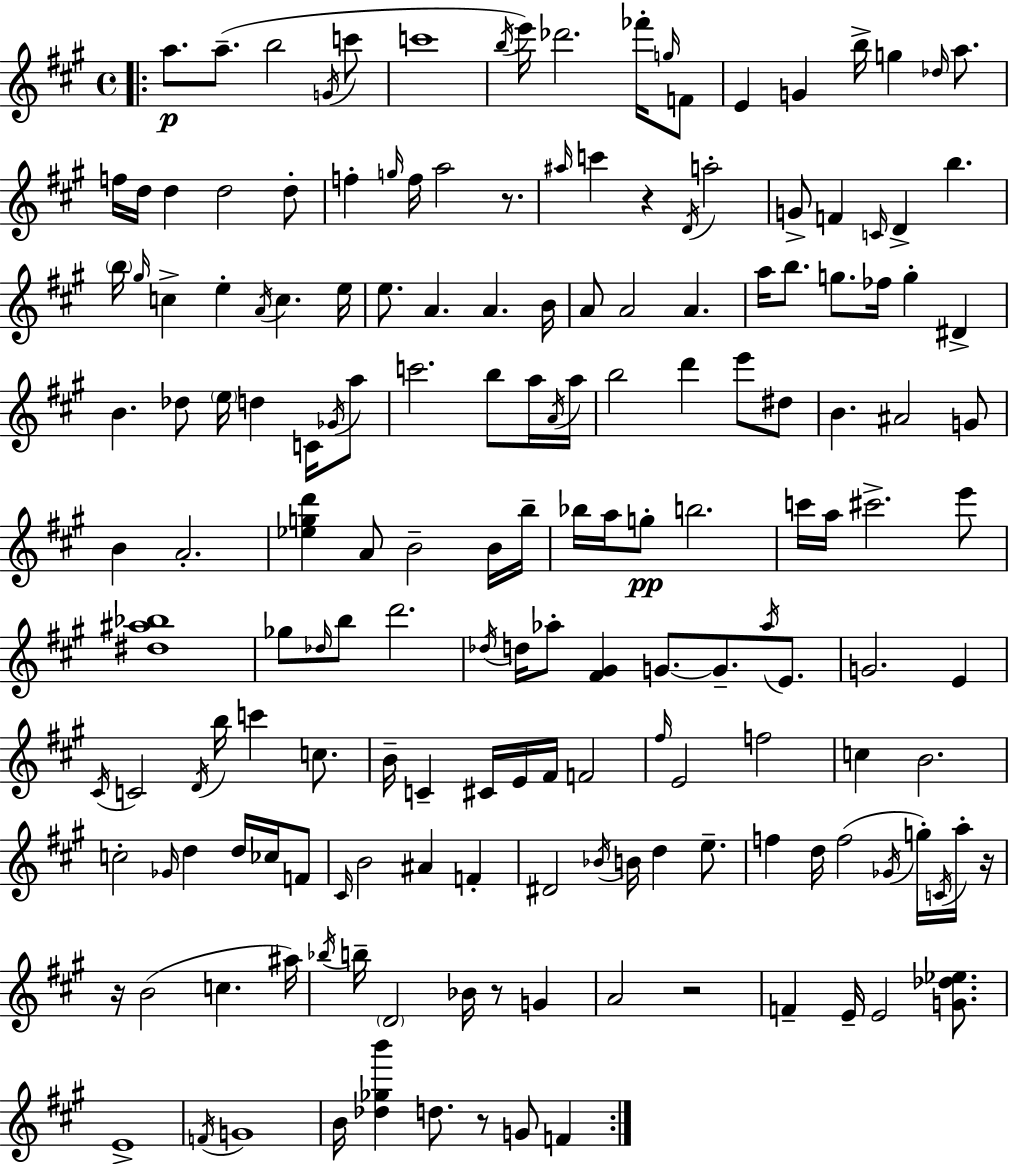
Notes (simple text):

A5/e. A5/e. B5/h {G4/s} C6/e C6/w {B5/s} E6/s Db6/h. Fb6/s {G5/s} F4/e E4/q G4/q B5/s G5/q {Db5/s} A5/e. F5/s D5/s D5/q D5/h D5/e F5/q {G5/s} F5/s A5/h R/e. {A#5/s} C6/q R/q {D4/s} A5/h G4/e F4/q {C4/s} D4/q B5/q. B5/s {G#5/s} C5/q E5/q {A4/s} C5/q. E5/s E5/e. A4/q. A4/q. B4/s A4/e A4/h A4/q. A5/s B5/e. G5/e. Fb5/s G5/q D#4/q B4/q. Db5/e E5/s D5/q C4/s {Gb4/s} A5/e C6/h. B5/e A5/s {A4/s} A5/s B5/h D6/q E6/e D#5/e B4/q. A#4/h G4/e B4/q A4/h. [Eb5,G5,D6]/q A4/e B4/h B4/s B5/s Bb5/s A5/s G5/e B5/h. C6/s A5/s C#6/h. E6/e [D#5,A#5,Bb5]/w Gb5/e {Db5/s} B5/e D6/h. {Db5/s} D5/s Ab5/e [F#4,G#4]/q G4/e. G4/e. {Ab5/s} E4/e. G4/h. E4/q {C#4/s} C4/h {D4/s} B5/s C6/q C5/e. B4/s C4/q C#4/s E4/s F#4/s F4/h {F#5/s} E4/h F5/h C5/q B4/h. C5/h {Gb4/s} D5/q D5/s Cb5/s F4/e {C#4/s} B4/h A#4/q F4/q D#4/h {Bb4/s} B4/s D5/q E5/e. F5/q D5/s F5/h {Gb4/s} G5/s {C4/s} A5/s R/s R/s B4/h C5/q. A#5/s {Bb5/s} B5/s D4/h Bb4/s R/e G4/q A4/h R/h F4/q E4/s E4/h [G4,Db5,Eb5]/e. E4/w {F4/s} G4/w B4/s [Db5,Gb5,B6]/q D5/e. R/e G4/e F4/q